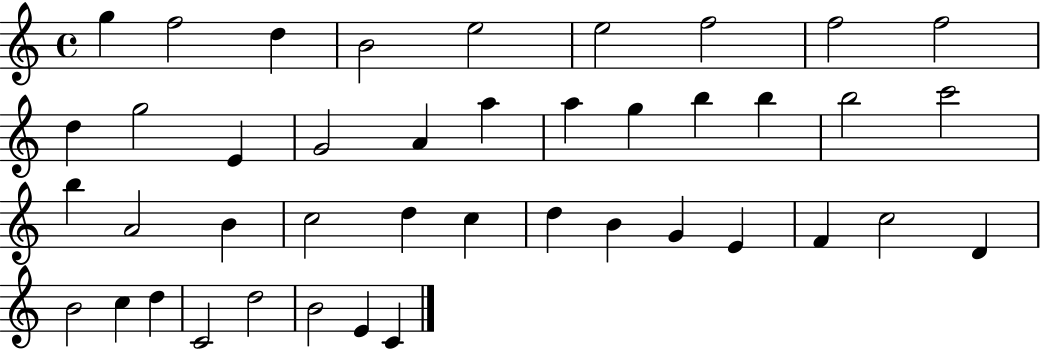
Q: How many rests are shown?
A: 0